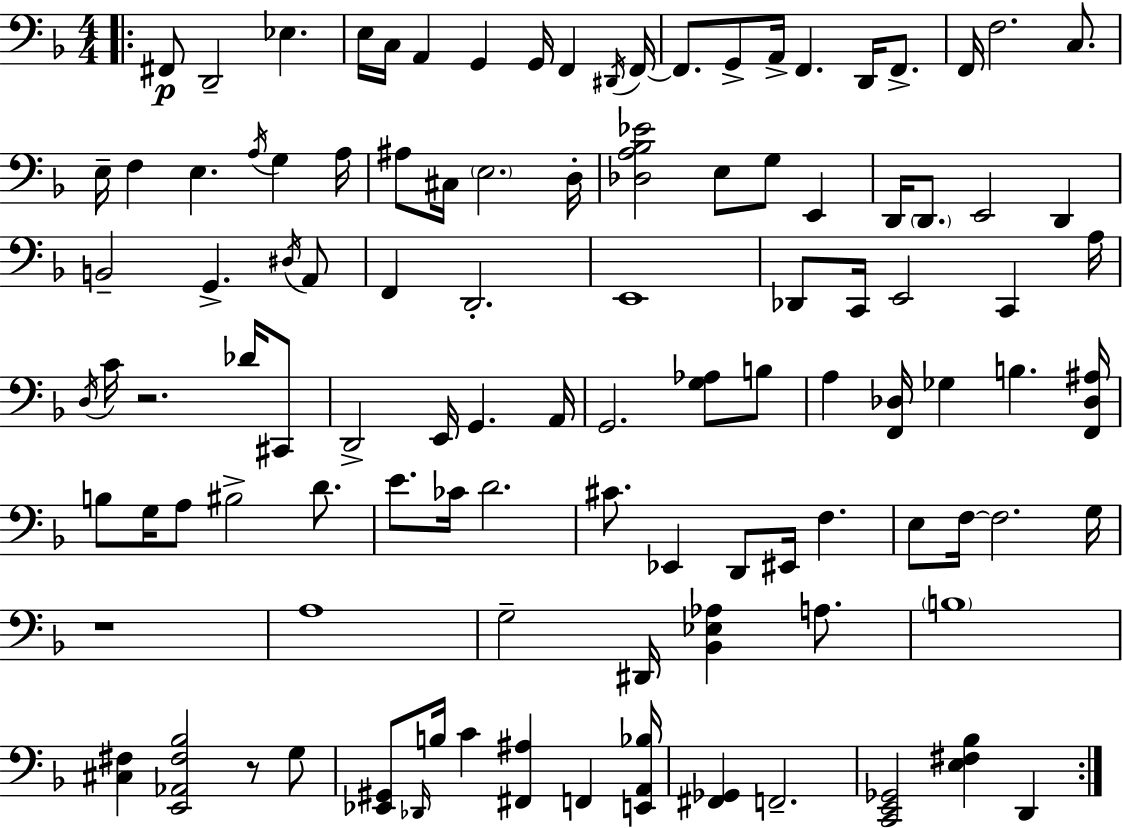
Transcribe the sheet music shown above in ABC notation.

X:1
T:
M:4/4
L:1/8
K:Dm clef=bass
|: !p!^F,, !tenuto!D,,4 _E,3 | E,/2 C,/2 A,,2 G,,2 G,,/2 F,,2 {/^D,,/2} F,,/2- | F,,3/2 !accent!G,, !accent!A,,/2 F,,3 D,,/2 !accent!F,,3/2 | F,,/2 F,6 C,3/2 |
!tenuto!E,/2 F,2 E,3 {/A,/2} G,2 A,/2 | ^A, ^C,/2 E,6 .D,/2 | [_D,A,B,_E]4 =E, G, =E,,2 | D,,/2 D,,3/2 E,,4 D,,2 |
!tenuto!=B,,4 !accent!G,,3 {/^D,/2} A,, | F,,2 .D,,6 | E,,8 | _D,, C,,/2 E,,4 C,,2 A,/2 |
{/D,/2} C/2 z6 _D/2 ^C,, | !accent!D,,4 E,,/2 G,,3 A,,/2 | G,,6 [G,_A,] =B, | A,2 [F,,_D,]/2 _G,2 =B,3 [F,,_D,^A,]/2 |
=B, G,/2 A, !accent!^B,4 D3/2 | E3/2 _C/2 D6 | ^C3/2 _E,,2 D,, ^E,,/2 F,3 | E, F,/2- F,6 G,/2 |
z8 | A,8 | !tenuto!G,4 ^D,,/2 [B,,_E,_A,]2 =A,3/2 | =B,8 |
[^C,^F,]2 [E,,_A,,^F,B,]4 z G, | [_E,,^G,,] {_D,,/2} =B,/2 C2 [^F,,^A,]2 =F,,2 [=E,,=A,,_B,]/2 | [^F,,_G,,]2 !tenuto!=F,,6 | [C,,E,,_G,,]4 [E,^F,B,]2 D,,2 :|